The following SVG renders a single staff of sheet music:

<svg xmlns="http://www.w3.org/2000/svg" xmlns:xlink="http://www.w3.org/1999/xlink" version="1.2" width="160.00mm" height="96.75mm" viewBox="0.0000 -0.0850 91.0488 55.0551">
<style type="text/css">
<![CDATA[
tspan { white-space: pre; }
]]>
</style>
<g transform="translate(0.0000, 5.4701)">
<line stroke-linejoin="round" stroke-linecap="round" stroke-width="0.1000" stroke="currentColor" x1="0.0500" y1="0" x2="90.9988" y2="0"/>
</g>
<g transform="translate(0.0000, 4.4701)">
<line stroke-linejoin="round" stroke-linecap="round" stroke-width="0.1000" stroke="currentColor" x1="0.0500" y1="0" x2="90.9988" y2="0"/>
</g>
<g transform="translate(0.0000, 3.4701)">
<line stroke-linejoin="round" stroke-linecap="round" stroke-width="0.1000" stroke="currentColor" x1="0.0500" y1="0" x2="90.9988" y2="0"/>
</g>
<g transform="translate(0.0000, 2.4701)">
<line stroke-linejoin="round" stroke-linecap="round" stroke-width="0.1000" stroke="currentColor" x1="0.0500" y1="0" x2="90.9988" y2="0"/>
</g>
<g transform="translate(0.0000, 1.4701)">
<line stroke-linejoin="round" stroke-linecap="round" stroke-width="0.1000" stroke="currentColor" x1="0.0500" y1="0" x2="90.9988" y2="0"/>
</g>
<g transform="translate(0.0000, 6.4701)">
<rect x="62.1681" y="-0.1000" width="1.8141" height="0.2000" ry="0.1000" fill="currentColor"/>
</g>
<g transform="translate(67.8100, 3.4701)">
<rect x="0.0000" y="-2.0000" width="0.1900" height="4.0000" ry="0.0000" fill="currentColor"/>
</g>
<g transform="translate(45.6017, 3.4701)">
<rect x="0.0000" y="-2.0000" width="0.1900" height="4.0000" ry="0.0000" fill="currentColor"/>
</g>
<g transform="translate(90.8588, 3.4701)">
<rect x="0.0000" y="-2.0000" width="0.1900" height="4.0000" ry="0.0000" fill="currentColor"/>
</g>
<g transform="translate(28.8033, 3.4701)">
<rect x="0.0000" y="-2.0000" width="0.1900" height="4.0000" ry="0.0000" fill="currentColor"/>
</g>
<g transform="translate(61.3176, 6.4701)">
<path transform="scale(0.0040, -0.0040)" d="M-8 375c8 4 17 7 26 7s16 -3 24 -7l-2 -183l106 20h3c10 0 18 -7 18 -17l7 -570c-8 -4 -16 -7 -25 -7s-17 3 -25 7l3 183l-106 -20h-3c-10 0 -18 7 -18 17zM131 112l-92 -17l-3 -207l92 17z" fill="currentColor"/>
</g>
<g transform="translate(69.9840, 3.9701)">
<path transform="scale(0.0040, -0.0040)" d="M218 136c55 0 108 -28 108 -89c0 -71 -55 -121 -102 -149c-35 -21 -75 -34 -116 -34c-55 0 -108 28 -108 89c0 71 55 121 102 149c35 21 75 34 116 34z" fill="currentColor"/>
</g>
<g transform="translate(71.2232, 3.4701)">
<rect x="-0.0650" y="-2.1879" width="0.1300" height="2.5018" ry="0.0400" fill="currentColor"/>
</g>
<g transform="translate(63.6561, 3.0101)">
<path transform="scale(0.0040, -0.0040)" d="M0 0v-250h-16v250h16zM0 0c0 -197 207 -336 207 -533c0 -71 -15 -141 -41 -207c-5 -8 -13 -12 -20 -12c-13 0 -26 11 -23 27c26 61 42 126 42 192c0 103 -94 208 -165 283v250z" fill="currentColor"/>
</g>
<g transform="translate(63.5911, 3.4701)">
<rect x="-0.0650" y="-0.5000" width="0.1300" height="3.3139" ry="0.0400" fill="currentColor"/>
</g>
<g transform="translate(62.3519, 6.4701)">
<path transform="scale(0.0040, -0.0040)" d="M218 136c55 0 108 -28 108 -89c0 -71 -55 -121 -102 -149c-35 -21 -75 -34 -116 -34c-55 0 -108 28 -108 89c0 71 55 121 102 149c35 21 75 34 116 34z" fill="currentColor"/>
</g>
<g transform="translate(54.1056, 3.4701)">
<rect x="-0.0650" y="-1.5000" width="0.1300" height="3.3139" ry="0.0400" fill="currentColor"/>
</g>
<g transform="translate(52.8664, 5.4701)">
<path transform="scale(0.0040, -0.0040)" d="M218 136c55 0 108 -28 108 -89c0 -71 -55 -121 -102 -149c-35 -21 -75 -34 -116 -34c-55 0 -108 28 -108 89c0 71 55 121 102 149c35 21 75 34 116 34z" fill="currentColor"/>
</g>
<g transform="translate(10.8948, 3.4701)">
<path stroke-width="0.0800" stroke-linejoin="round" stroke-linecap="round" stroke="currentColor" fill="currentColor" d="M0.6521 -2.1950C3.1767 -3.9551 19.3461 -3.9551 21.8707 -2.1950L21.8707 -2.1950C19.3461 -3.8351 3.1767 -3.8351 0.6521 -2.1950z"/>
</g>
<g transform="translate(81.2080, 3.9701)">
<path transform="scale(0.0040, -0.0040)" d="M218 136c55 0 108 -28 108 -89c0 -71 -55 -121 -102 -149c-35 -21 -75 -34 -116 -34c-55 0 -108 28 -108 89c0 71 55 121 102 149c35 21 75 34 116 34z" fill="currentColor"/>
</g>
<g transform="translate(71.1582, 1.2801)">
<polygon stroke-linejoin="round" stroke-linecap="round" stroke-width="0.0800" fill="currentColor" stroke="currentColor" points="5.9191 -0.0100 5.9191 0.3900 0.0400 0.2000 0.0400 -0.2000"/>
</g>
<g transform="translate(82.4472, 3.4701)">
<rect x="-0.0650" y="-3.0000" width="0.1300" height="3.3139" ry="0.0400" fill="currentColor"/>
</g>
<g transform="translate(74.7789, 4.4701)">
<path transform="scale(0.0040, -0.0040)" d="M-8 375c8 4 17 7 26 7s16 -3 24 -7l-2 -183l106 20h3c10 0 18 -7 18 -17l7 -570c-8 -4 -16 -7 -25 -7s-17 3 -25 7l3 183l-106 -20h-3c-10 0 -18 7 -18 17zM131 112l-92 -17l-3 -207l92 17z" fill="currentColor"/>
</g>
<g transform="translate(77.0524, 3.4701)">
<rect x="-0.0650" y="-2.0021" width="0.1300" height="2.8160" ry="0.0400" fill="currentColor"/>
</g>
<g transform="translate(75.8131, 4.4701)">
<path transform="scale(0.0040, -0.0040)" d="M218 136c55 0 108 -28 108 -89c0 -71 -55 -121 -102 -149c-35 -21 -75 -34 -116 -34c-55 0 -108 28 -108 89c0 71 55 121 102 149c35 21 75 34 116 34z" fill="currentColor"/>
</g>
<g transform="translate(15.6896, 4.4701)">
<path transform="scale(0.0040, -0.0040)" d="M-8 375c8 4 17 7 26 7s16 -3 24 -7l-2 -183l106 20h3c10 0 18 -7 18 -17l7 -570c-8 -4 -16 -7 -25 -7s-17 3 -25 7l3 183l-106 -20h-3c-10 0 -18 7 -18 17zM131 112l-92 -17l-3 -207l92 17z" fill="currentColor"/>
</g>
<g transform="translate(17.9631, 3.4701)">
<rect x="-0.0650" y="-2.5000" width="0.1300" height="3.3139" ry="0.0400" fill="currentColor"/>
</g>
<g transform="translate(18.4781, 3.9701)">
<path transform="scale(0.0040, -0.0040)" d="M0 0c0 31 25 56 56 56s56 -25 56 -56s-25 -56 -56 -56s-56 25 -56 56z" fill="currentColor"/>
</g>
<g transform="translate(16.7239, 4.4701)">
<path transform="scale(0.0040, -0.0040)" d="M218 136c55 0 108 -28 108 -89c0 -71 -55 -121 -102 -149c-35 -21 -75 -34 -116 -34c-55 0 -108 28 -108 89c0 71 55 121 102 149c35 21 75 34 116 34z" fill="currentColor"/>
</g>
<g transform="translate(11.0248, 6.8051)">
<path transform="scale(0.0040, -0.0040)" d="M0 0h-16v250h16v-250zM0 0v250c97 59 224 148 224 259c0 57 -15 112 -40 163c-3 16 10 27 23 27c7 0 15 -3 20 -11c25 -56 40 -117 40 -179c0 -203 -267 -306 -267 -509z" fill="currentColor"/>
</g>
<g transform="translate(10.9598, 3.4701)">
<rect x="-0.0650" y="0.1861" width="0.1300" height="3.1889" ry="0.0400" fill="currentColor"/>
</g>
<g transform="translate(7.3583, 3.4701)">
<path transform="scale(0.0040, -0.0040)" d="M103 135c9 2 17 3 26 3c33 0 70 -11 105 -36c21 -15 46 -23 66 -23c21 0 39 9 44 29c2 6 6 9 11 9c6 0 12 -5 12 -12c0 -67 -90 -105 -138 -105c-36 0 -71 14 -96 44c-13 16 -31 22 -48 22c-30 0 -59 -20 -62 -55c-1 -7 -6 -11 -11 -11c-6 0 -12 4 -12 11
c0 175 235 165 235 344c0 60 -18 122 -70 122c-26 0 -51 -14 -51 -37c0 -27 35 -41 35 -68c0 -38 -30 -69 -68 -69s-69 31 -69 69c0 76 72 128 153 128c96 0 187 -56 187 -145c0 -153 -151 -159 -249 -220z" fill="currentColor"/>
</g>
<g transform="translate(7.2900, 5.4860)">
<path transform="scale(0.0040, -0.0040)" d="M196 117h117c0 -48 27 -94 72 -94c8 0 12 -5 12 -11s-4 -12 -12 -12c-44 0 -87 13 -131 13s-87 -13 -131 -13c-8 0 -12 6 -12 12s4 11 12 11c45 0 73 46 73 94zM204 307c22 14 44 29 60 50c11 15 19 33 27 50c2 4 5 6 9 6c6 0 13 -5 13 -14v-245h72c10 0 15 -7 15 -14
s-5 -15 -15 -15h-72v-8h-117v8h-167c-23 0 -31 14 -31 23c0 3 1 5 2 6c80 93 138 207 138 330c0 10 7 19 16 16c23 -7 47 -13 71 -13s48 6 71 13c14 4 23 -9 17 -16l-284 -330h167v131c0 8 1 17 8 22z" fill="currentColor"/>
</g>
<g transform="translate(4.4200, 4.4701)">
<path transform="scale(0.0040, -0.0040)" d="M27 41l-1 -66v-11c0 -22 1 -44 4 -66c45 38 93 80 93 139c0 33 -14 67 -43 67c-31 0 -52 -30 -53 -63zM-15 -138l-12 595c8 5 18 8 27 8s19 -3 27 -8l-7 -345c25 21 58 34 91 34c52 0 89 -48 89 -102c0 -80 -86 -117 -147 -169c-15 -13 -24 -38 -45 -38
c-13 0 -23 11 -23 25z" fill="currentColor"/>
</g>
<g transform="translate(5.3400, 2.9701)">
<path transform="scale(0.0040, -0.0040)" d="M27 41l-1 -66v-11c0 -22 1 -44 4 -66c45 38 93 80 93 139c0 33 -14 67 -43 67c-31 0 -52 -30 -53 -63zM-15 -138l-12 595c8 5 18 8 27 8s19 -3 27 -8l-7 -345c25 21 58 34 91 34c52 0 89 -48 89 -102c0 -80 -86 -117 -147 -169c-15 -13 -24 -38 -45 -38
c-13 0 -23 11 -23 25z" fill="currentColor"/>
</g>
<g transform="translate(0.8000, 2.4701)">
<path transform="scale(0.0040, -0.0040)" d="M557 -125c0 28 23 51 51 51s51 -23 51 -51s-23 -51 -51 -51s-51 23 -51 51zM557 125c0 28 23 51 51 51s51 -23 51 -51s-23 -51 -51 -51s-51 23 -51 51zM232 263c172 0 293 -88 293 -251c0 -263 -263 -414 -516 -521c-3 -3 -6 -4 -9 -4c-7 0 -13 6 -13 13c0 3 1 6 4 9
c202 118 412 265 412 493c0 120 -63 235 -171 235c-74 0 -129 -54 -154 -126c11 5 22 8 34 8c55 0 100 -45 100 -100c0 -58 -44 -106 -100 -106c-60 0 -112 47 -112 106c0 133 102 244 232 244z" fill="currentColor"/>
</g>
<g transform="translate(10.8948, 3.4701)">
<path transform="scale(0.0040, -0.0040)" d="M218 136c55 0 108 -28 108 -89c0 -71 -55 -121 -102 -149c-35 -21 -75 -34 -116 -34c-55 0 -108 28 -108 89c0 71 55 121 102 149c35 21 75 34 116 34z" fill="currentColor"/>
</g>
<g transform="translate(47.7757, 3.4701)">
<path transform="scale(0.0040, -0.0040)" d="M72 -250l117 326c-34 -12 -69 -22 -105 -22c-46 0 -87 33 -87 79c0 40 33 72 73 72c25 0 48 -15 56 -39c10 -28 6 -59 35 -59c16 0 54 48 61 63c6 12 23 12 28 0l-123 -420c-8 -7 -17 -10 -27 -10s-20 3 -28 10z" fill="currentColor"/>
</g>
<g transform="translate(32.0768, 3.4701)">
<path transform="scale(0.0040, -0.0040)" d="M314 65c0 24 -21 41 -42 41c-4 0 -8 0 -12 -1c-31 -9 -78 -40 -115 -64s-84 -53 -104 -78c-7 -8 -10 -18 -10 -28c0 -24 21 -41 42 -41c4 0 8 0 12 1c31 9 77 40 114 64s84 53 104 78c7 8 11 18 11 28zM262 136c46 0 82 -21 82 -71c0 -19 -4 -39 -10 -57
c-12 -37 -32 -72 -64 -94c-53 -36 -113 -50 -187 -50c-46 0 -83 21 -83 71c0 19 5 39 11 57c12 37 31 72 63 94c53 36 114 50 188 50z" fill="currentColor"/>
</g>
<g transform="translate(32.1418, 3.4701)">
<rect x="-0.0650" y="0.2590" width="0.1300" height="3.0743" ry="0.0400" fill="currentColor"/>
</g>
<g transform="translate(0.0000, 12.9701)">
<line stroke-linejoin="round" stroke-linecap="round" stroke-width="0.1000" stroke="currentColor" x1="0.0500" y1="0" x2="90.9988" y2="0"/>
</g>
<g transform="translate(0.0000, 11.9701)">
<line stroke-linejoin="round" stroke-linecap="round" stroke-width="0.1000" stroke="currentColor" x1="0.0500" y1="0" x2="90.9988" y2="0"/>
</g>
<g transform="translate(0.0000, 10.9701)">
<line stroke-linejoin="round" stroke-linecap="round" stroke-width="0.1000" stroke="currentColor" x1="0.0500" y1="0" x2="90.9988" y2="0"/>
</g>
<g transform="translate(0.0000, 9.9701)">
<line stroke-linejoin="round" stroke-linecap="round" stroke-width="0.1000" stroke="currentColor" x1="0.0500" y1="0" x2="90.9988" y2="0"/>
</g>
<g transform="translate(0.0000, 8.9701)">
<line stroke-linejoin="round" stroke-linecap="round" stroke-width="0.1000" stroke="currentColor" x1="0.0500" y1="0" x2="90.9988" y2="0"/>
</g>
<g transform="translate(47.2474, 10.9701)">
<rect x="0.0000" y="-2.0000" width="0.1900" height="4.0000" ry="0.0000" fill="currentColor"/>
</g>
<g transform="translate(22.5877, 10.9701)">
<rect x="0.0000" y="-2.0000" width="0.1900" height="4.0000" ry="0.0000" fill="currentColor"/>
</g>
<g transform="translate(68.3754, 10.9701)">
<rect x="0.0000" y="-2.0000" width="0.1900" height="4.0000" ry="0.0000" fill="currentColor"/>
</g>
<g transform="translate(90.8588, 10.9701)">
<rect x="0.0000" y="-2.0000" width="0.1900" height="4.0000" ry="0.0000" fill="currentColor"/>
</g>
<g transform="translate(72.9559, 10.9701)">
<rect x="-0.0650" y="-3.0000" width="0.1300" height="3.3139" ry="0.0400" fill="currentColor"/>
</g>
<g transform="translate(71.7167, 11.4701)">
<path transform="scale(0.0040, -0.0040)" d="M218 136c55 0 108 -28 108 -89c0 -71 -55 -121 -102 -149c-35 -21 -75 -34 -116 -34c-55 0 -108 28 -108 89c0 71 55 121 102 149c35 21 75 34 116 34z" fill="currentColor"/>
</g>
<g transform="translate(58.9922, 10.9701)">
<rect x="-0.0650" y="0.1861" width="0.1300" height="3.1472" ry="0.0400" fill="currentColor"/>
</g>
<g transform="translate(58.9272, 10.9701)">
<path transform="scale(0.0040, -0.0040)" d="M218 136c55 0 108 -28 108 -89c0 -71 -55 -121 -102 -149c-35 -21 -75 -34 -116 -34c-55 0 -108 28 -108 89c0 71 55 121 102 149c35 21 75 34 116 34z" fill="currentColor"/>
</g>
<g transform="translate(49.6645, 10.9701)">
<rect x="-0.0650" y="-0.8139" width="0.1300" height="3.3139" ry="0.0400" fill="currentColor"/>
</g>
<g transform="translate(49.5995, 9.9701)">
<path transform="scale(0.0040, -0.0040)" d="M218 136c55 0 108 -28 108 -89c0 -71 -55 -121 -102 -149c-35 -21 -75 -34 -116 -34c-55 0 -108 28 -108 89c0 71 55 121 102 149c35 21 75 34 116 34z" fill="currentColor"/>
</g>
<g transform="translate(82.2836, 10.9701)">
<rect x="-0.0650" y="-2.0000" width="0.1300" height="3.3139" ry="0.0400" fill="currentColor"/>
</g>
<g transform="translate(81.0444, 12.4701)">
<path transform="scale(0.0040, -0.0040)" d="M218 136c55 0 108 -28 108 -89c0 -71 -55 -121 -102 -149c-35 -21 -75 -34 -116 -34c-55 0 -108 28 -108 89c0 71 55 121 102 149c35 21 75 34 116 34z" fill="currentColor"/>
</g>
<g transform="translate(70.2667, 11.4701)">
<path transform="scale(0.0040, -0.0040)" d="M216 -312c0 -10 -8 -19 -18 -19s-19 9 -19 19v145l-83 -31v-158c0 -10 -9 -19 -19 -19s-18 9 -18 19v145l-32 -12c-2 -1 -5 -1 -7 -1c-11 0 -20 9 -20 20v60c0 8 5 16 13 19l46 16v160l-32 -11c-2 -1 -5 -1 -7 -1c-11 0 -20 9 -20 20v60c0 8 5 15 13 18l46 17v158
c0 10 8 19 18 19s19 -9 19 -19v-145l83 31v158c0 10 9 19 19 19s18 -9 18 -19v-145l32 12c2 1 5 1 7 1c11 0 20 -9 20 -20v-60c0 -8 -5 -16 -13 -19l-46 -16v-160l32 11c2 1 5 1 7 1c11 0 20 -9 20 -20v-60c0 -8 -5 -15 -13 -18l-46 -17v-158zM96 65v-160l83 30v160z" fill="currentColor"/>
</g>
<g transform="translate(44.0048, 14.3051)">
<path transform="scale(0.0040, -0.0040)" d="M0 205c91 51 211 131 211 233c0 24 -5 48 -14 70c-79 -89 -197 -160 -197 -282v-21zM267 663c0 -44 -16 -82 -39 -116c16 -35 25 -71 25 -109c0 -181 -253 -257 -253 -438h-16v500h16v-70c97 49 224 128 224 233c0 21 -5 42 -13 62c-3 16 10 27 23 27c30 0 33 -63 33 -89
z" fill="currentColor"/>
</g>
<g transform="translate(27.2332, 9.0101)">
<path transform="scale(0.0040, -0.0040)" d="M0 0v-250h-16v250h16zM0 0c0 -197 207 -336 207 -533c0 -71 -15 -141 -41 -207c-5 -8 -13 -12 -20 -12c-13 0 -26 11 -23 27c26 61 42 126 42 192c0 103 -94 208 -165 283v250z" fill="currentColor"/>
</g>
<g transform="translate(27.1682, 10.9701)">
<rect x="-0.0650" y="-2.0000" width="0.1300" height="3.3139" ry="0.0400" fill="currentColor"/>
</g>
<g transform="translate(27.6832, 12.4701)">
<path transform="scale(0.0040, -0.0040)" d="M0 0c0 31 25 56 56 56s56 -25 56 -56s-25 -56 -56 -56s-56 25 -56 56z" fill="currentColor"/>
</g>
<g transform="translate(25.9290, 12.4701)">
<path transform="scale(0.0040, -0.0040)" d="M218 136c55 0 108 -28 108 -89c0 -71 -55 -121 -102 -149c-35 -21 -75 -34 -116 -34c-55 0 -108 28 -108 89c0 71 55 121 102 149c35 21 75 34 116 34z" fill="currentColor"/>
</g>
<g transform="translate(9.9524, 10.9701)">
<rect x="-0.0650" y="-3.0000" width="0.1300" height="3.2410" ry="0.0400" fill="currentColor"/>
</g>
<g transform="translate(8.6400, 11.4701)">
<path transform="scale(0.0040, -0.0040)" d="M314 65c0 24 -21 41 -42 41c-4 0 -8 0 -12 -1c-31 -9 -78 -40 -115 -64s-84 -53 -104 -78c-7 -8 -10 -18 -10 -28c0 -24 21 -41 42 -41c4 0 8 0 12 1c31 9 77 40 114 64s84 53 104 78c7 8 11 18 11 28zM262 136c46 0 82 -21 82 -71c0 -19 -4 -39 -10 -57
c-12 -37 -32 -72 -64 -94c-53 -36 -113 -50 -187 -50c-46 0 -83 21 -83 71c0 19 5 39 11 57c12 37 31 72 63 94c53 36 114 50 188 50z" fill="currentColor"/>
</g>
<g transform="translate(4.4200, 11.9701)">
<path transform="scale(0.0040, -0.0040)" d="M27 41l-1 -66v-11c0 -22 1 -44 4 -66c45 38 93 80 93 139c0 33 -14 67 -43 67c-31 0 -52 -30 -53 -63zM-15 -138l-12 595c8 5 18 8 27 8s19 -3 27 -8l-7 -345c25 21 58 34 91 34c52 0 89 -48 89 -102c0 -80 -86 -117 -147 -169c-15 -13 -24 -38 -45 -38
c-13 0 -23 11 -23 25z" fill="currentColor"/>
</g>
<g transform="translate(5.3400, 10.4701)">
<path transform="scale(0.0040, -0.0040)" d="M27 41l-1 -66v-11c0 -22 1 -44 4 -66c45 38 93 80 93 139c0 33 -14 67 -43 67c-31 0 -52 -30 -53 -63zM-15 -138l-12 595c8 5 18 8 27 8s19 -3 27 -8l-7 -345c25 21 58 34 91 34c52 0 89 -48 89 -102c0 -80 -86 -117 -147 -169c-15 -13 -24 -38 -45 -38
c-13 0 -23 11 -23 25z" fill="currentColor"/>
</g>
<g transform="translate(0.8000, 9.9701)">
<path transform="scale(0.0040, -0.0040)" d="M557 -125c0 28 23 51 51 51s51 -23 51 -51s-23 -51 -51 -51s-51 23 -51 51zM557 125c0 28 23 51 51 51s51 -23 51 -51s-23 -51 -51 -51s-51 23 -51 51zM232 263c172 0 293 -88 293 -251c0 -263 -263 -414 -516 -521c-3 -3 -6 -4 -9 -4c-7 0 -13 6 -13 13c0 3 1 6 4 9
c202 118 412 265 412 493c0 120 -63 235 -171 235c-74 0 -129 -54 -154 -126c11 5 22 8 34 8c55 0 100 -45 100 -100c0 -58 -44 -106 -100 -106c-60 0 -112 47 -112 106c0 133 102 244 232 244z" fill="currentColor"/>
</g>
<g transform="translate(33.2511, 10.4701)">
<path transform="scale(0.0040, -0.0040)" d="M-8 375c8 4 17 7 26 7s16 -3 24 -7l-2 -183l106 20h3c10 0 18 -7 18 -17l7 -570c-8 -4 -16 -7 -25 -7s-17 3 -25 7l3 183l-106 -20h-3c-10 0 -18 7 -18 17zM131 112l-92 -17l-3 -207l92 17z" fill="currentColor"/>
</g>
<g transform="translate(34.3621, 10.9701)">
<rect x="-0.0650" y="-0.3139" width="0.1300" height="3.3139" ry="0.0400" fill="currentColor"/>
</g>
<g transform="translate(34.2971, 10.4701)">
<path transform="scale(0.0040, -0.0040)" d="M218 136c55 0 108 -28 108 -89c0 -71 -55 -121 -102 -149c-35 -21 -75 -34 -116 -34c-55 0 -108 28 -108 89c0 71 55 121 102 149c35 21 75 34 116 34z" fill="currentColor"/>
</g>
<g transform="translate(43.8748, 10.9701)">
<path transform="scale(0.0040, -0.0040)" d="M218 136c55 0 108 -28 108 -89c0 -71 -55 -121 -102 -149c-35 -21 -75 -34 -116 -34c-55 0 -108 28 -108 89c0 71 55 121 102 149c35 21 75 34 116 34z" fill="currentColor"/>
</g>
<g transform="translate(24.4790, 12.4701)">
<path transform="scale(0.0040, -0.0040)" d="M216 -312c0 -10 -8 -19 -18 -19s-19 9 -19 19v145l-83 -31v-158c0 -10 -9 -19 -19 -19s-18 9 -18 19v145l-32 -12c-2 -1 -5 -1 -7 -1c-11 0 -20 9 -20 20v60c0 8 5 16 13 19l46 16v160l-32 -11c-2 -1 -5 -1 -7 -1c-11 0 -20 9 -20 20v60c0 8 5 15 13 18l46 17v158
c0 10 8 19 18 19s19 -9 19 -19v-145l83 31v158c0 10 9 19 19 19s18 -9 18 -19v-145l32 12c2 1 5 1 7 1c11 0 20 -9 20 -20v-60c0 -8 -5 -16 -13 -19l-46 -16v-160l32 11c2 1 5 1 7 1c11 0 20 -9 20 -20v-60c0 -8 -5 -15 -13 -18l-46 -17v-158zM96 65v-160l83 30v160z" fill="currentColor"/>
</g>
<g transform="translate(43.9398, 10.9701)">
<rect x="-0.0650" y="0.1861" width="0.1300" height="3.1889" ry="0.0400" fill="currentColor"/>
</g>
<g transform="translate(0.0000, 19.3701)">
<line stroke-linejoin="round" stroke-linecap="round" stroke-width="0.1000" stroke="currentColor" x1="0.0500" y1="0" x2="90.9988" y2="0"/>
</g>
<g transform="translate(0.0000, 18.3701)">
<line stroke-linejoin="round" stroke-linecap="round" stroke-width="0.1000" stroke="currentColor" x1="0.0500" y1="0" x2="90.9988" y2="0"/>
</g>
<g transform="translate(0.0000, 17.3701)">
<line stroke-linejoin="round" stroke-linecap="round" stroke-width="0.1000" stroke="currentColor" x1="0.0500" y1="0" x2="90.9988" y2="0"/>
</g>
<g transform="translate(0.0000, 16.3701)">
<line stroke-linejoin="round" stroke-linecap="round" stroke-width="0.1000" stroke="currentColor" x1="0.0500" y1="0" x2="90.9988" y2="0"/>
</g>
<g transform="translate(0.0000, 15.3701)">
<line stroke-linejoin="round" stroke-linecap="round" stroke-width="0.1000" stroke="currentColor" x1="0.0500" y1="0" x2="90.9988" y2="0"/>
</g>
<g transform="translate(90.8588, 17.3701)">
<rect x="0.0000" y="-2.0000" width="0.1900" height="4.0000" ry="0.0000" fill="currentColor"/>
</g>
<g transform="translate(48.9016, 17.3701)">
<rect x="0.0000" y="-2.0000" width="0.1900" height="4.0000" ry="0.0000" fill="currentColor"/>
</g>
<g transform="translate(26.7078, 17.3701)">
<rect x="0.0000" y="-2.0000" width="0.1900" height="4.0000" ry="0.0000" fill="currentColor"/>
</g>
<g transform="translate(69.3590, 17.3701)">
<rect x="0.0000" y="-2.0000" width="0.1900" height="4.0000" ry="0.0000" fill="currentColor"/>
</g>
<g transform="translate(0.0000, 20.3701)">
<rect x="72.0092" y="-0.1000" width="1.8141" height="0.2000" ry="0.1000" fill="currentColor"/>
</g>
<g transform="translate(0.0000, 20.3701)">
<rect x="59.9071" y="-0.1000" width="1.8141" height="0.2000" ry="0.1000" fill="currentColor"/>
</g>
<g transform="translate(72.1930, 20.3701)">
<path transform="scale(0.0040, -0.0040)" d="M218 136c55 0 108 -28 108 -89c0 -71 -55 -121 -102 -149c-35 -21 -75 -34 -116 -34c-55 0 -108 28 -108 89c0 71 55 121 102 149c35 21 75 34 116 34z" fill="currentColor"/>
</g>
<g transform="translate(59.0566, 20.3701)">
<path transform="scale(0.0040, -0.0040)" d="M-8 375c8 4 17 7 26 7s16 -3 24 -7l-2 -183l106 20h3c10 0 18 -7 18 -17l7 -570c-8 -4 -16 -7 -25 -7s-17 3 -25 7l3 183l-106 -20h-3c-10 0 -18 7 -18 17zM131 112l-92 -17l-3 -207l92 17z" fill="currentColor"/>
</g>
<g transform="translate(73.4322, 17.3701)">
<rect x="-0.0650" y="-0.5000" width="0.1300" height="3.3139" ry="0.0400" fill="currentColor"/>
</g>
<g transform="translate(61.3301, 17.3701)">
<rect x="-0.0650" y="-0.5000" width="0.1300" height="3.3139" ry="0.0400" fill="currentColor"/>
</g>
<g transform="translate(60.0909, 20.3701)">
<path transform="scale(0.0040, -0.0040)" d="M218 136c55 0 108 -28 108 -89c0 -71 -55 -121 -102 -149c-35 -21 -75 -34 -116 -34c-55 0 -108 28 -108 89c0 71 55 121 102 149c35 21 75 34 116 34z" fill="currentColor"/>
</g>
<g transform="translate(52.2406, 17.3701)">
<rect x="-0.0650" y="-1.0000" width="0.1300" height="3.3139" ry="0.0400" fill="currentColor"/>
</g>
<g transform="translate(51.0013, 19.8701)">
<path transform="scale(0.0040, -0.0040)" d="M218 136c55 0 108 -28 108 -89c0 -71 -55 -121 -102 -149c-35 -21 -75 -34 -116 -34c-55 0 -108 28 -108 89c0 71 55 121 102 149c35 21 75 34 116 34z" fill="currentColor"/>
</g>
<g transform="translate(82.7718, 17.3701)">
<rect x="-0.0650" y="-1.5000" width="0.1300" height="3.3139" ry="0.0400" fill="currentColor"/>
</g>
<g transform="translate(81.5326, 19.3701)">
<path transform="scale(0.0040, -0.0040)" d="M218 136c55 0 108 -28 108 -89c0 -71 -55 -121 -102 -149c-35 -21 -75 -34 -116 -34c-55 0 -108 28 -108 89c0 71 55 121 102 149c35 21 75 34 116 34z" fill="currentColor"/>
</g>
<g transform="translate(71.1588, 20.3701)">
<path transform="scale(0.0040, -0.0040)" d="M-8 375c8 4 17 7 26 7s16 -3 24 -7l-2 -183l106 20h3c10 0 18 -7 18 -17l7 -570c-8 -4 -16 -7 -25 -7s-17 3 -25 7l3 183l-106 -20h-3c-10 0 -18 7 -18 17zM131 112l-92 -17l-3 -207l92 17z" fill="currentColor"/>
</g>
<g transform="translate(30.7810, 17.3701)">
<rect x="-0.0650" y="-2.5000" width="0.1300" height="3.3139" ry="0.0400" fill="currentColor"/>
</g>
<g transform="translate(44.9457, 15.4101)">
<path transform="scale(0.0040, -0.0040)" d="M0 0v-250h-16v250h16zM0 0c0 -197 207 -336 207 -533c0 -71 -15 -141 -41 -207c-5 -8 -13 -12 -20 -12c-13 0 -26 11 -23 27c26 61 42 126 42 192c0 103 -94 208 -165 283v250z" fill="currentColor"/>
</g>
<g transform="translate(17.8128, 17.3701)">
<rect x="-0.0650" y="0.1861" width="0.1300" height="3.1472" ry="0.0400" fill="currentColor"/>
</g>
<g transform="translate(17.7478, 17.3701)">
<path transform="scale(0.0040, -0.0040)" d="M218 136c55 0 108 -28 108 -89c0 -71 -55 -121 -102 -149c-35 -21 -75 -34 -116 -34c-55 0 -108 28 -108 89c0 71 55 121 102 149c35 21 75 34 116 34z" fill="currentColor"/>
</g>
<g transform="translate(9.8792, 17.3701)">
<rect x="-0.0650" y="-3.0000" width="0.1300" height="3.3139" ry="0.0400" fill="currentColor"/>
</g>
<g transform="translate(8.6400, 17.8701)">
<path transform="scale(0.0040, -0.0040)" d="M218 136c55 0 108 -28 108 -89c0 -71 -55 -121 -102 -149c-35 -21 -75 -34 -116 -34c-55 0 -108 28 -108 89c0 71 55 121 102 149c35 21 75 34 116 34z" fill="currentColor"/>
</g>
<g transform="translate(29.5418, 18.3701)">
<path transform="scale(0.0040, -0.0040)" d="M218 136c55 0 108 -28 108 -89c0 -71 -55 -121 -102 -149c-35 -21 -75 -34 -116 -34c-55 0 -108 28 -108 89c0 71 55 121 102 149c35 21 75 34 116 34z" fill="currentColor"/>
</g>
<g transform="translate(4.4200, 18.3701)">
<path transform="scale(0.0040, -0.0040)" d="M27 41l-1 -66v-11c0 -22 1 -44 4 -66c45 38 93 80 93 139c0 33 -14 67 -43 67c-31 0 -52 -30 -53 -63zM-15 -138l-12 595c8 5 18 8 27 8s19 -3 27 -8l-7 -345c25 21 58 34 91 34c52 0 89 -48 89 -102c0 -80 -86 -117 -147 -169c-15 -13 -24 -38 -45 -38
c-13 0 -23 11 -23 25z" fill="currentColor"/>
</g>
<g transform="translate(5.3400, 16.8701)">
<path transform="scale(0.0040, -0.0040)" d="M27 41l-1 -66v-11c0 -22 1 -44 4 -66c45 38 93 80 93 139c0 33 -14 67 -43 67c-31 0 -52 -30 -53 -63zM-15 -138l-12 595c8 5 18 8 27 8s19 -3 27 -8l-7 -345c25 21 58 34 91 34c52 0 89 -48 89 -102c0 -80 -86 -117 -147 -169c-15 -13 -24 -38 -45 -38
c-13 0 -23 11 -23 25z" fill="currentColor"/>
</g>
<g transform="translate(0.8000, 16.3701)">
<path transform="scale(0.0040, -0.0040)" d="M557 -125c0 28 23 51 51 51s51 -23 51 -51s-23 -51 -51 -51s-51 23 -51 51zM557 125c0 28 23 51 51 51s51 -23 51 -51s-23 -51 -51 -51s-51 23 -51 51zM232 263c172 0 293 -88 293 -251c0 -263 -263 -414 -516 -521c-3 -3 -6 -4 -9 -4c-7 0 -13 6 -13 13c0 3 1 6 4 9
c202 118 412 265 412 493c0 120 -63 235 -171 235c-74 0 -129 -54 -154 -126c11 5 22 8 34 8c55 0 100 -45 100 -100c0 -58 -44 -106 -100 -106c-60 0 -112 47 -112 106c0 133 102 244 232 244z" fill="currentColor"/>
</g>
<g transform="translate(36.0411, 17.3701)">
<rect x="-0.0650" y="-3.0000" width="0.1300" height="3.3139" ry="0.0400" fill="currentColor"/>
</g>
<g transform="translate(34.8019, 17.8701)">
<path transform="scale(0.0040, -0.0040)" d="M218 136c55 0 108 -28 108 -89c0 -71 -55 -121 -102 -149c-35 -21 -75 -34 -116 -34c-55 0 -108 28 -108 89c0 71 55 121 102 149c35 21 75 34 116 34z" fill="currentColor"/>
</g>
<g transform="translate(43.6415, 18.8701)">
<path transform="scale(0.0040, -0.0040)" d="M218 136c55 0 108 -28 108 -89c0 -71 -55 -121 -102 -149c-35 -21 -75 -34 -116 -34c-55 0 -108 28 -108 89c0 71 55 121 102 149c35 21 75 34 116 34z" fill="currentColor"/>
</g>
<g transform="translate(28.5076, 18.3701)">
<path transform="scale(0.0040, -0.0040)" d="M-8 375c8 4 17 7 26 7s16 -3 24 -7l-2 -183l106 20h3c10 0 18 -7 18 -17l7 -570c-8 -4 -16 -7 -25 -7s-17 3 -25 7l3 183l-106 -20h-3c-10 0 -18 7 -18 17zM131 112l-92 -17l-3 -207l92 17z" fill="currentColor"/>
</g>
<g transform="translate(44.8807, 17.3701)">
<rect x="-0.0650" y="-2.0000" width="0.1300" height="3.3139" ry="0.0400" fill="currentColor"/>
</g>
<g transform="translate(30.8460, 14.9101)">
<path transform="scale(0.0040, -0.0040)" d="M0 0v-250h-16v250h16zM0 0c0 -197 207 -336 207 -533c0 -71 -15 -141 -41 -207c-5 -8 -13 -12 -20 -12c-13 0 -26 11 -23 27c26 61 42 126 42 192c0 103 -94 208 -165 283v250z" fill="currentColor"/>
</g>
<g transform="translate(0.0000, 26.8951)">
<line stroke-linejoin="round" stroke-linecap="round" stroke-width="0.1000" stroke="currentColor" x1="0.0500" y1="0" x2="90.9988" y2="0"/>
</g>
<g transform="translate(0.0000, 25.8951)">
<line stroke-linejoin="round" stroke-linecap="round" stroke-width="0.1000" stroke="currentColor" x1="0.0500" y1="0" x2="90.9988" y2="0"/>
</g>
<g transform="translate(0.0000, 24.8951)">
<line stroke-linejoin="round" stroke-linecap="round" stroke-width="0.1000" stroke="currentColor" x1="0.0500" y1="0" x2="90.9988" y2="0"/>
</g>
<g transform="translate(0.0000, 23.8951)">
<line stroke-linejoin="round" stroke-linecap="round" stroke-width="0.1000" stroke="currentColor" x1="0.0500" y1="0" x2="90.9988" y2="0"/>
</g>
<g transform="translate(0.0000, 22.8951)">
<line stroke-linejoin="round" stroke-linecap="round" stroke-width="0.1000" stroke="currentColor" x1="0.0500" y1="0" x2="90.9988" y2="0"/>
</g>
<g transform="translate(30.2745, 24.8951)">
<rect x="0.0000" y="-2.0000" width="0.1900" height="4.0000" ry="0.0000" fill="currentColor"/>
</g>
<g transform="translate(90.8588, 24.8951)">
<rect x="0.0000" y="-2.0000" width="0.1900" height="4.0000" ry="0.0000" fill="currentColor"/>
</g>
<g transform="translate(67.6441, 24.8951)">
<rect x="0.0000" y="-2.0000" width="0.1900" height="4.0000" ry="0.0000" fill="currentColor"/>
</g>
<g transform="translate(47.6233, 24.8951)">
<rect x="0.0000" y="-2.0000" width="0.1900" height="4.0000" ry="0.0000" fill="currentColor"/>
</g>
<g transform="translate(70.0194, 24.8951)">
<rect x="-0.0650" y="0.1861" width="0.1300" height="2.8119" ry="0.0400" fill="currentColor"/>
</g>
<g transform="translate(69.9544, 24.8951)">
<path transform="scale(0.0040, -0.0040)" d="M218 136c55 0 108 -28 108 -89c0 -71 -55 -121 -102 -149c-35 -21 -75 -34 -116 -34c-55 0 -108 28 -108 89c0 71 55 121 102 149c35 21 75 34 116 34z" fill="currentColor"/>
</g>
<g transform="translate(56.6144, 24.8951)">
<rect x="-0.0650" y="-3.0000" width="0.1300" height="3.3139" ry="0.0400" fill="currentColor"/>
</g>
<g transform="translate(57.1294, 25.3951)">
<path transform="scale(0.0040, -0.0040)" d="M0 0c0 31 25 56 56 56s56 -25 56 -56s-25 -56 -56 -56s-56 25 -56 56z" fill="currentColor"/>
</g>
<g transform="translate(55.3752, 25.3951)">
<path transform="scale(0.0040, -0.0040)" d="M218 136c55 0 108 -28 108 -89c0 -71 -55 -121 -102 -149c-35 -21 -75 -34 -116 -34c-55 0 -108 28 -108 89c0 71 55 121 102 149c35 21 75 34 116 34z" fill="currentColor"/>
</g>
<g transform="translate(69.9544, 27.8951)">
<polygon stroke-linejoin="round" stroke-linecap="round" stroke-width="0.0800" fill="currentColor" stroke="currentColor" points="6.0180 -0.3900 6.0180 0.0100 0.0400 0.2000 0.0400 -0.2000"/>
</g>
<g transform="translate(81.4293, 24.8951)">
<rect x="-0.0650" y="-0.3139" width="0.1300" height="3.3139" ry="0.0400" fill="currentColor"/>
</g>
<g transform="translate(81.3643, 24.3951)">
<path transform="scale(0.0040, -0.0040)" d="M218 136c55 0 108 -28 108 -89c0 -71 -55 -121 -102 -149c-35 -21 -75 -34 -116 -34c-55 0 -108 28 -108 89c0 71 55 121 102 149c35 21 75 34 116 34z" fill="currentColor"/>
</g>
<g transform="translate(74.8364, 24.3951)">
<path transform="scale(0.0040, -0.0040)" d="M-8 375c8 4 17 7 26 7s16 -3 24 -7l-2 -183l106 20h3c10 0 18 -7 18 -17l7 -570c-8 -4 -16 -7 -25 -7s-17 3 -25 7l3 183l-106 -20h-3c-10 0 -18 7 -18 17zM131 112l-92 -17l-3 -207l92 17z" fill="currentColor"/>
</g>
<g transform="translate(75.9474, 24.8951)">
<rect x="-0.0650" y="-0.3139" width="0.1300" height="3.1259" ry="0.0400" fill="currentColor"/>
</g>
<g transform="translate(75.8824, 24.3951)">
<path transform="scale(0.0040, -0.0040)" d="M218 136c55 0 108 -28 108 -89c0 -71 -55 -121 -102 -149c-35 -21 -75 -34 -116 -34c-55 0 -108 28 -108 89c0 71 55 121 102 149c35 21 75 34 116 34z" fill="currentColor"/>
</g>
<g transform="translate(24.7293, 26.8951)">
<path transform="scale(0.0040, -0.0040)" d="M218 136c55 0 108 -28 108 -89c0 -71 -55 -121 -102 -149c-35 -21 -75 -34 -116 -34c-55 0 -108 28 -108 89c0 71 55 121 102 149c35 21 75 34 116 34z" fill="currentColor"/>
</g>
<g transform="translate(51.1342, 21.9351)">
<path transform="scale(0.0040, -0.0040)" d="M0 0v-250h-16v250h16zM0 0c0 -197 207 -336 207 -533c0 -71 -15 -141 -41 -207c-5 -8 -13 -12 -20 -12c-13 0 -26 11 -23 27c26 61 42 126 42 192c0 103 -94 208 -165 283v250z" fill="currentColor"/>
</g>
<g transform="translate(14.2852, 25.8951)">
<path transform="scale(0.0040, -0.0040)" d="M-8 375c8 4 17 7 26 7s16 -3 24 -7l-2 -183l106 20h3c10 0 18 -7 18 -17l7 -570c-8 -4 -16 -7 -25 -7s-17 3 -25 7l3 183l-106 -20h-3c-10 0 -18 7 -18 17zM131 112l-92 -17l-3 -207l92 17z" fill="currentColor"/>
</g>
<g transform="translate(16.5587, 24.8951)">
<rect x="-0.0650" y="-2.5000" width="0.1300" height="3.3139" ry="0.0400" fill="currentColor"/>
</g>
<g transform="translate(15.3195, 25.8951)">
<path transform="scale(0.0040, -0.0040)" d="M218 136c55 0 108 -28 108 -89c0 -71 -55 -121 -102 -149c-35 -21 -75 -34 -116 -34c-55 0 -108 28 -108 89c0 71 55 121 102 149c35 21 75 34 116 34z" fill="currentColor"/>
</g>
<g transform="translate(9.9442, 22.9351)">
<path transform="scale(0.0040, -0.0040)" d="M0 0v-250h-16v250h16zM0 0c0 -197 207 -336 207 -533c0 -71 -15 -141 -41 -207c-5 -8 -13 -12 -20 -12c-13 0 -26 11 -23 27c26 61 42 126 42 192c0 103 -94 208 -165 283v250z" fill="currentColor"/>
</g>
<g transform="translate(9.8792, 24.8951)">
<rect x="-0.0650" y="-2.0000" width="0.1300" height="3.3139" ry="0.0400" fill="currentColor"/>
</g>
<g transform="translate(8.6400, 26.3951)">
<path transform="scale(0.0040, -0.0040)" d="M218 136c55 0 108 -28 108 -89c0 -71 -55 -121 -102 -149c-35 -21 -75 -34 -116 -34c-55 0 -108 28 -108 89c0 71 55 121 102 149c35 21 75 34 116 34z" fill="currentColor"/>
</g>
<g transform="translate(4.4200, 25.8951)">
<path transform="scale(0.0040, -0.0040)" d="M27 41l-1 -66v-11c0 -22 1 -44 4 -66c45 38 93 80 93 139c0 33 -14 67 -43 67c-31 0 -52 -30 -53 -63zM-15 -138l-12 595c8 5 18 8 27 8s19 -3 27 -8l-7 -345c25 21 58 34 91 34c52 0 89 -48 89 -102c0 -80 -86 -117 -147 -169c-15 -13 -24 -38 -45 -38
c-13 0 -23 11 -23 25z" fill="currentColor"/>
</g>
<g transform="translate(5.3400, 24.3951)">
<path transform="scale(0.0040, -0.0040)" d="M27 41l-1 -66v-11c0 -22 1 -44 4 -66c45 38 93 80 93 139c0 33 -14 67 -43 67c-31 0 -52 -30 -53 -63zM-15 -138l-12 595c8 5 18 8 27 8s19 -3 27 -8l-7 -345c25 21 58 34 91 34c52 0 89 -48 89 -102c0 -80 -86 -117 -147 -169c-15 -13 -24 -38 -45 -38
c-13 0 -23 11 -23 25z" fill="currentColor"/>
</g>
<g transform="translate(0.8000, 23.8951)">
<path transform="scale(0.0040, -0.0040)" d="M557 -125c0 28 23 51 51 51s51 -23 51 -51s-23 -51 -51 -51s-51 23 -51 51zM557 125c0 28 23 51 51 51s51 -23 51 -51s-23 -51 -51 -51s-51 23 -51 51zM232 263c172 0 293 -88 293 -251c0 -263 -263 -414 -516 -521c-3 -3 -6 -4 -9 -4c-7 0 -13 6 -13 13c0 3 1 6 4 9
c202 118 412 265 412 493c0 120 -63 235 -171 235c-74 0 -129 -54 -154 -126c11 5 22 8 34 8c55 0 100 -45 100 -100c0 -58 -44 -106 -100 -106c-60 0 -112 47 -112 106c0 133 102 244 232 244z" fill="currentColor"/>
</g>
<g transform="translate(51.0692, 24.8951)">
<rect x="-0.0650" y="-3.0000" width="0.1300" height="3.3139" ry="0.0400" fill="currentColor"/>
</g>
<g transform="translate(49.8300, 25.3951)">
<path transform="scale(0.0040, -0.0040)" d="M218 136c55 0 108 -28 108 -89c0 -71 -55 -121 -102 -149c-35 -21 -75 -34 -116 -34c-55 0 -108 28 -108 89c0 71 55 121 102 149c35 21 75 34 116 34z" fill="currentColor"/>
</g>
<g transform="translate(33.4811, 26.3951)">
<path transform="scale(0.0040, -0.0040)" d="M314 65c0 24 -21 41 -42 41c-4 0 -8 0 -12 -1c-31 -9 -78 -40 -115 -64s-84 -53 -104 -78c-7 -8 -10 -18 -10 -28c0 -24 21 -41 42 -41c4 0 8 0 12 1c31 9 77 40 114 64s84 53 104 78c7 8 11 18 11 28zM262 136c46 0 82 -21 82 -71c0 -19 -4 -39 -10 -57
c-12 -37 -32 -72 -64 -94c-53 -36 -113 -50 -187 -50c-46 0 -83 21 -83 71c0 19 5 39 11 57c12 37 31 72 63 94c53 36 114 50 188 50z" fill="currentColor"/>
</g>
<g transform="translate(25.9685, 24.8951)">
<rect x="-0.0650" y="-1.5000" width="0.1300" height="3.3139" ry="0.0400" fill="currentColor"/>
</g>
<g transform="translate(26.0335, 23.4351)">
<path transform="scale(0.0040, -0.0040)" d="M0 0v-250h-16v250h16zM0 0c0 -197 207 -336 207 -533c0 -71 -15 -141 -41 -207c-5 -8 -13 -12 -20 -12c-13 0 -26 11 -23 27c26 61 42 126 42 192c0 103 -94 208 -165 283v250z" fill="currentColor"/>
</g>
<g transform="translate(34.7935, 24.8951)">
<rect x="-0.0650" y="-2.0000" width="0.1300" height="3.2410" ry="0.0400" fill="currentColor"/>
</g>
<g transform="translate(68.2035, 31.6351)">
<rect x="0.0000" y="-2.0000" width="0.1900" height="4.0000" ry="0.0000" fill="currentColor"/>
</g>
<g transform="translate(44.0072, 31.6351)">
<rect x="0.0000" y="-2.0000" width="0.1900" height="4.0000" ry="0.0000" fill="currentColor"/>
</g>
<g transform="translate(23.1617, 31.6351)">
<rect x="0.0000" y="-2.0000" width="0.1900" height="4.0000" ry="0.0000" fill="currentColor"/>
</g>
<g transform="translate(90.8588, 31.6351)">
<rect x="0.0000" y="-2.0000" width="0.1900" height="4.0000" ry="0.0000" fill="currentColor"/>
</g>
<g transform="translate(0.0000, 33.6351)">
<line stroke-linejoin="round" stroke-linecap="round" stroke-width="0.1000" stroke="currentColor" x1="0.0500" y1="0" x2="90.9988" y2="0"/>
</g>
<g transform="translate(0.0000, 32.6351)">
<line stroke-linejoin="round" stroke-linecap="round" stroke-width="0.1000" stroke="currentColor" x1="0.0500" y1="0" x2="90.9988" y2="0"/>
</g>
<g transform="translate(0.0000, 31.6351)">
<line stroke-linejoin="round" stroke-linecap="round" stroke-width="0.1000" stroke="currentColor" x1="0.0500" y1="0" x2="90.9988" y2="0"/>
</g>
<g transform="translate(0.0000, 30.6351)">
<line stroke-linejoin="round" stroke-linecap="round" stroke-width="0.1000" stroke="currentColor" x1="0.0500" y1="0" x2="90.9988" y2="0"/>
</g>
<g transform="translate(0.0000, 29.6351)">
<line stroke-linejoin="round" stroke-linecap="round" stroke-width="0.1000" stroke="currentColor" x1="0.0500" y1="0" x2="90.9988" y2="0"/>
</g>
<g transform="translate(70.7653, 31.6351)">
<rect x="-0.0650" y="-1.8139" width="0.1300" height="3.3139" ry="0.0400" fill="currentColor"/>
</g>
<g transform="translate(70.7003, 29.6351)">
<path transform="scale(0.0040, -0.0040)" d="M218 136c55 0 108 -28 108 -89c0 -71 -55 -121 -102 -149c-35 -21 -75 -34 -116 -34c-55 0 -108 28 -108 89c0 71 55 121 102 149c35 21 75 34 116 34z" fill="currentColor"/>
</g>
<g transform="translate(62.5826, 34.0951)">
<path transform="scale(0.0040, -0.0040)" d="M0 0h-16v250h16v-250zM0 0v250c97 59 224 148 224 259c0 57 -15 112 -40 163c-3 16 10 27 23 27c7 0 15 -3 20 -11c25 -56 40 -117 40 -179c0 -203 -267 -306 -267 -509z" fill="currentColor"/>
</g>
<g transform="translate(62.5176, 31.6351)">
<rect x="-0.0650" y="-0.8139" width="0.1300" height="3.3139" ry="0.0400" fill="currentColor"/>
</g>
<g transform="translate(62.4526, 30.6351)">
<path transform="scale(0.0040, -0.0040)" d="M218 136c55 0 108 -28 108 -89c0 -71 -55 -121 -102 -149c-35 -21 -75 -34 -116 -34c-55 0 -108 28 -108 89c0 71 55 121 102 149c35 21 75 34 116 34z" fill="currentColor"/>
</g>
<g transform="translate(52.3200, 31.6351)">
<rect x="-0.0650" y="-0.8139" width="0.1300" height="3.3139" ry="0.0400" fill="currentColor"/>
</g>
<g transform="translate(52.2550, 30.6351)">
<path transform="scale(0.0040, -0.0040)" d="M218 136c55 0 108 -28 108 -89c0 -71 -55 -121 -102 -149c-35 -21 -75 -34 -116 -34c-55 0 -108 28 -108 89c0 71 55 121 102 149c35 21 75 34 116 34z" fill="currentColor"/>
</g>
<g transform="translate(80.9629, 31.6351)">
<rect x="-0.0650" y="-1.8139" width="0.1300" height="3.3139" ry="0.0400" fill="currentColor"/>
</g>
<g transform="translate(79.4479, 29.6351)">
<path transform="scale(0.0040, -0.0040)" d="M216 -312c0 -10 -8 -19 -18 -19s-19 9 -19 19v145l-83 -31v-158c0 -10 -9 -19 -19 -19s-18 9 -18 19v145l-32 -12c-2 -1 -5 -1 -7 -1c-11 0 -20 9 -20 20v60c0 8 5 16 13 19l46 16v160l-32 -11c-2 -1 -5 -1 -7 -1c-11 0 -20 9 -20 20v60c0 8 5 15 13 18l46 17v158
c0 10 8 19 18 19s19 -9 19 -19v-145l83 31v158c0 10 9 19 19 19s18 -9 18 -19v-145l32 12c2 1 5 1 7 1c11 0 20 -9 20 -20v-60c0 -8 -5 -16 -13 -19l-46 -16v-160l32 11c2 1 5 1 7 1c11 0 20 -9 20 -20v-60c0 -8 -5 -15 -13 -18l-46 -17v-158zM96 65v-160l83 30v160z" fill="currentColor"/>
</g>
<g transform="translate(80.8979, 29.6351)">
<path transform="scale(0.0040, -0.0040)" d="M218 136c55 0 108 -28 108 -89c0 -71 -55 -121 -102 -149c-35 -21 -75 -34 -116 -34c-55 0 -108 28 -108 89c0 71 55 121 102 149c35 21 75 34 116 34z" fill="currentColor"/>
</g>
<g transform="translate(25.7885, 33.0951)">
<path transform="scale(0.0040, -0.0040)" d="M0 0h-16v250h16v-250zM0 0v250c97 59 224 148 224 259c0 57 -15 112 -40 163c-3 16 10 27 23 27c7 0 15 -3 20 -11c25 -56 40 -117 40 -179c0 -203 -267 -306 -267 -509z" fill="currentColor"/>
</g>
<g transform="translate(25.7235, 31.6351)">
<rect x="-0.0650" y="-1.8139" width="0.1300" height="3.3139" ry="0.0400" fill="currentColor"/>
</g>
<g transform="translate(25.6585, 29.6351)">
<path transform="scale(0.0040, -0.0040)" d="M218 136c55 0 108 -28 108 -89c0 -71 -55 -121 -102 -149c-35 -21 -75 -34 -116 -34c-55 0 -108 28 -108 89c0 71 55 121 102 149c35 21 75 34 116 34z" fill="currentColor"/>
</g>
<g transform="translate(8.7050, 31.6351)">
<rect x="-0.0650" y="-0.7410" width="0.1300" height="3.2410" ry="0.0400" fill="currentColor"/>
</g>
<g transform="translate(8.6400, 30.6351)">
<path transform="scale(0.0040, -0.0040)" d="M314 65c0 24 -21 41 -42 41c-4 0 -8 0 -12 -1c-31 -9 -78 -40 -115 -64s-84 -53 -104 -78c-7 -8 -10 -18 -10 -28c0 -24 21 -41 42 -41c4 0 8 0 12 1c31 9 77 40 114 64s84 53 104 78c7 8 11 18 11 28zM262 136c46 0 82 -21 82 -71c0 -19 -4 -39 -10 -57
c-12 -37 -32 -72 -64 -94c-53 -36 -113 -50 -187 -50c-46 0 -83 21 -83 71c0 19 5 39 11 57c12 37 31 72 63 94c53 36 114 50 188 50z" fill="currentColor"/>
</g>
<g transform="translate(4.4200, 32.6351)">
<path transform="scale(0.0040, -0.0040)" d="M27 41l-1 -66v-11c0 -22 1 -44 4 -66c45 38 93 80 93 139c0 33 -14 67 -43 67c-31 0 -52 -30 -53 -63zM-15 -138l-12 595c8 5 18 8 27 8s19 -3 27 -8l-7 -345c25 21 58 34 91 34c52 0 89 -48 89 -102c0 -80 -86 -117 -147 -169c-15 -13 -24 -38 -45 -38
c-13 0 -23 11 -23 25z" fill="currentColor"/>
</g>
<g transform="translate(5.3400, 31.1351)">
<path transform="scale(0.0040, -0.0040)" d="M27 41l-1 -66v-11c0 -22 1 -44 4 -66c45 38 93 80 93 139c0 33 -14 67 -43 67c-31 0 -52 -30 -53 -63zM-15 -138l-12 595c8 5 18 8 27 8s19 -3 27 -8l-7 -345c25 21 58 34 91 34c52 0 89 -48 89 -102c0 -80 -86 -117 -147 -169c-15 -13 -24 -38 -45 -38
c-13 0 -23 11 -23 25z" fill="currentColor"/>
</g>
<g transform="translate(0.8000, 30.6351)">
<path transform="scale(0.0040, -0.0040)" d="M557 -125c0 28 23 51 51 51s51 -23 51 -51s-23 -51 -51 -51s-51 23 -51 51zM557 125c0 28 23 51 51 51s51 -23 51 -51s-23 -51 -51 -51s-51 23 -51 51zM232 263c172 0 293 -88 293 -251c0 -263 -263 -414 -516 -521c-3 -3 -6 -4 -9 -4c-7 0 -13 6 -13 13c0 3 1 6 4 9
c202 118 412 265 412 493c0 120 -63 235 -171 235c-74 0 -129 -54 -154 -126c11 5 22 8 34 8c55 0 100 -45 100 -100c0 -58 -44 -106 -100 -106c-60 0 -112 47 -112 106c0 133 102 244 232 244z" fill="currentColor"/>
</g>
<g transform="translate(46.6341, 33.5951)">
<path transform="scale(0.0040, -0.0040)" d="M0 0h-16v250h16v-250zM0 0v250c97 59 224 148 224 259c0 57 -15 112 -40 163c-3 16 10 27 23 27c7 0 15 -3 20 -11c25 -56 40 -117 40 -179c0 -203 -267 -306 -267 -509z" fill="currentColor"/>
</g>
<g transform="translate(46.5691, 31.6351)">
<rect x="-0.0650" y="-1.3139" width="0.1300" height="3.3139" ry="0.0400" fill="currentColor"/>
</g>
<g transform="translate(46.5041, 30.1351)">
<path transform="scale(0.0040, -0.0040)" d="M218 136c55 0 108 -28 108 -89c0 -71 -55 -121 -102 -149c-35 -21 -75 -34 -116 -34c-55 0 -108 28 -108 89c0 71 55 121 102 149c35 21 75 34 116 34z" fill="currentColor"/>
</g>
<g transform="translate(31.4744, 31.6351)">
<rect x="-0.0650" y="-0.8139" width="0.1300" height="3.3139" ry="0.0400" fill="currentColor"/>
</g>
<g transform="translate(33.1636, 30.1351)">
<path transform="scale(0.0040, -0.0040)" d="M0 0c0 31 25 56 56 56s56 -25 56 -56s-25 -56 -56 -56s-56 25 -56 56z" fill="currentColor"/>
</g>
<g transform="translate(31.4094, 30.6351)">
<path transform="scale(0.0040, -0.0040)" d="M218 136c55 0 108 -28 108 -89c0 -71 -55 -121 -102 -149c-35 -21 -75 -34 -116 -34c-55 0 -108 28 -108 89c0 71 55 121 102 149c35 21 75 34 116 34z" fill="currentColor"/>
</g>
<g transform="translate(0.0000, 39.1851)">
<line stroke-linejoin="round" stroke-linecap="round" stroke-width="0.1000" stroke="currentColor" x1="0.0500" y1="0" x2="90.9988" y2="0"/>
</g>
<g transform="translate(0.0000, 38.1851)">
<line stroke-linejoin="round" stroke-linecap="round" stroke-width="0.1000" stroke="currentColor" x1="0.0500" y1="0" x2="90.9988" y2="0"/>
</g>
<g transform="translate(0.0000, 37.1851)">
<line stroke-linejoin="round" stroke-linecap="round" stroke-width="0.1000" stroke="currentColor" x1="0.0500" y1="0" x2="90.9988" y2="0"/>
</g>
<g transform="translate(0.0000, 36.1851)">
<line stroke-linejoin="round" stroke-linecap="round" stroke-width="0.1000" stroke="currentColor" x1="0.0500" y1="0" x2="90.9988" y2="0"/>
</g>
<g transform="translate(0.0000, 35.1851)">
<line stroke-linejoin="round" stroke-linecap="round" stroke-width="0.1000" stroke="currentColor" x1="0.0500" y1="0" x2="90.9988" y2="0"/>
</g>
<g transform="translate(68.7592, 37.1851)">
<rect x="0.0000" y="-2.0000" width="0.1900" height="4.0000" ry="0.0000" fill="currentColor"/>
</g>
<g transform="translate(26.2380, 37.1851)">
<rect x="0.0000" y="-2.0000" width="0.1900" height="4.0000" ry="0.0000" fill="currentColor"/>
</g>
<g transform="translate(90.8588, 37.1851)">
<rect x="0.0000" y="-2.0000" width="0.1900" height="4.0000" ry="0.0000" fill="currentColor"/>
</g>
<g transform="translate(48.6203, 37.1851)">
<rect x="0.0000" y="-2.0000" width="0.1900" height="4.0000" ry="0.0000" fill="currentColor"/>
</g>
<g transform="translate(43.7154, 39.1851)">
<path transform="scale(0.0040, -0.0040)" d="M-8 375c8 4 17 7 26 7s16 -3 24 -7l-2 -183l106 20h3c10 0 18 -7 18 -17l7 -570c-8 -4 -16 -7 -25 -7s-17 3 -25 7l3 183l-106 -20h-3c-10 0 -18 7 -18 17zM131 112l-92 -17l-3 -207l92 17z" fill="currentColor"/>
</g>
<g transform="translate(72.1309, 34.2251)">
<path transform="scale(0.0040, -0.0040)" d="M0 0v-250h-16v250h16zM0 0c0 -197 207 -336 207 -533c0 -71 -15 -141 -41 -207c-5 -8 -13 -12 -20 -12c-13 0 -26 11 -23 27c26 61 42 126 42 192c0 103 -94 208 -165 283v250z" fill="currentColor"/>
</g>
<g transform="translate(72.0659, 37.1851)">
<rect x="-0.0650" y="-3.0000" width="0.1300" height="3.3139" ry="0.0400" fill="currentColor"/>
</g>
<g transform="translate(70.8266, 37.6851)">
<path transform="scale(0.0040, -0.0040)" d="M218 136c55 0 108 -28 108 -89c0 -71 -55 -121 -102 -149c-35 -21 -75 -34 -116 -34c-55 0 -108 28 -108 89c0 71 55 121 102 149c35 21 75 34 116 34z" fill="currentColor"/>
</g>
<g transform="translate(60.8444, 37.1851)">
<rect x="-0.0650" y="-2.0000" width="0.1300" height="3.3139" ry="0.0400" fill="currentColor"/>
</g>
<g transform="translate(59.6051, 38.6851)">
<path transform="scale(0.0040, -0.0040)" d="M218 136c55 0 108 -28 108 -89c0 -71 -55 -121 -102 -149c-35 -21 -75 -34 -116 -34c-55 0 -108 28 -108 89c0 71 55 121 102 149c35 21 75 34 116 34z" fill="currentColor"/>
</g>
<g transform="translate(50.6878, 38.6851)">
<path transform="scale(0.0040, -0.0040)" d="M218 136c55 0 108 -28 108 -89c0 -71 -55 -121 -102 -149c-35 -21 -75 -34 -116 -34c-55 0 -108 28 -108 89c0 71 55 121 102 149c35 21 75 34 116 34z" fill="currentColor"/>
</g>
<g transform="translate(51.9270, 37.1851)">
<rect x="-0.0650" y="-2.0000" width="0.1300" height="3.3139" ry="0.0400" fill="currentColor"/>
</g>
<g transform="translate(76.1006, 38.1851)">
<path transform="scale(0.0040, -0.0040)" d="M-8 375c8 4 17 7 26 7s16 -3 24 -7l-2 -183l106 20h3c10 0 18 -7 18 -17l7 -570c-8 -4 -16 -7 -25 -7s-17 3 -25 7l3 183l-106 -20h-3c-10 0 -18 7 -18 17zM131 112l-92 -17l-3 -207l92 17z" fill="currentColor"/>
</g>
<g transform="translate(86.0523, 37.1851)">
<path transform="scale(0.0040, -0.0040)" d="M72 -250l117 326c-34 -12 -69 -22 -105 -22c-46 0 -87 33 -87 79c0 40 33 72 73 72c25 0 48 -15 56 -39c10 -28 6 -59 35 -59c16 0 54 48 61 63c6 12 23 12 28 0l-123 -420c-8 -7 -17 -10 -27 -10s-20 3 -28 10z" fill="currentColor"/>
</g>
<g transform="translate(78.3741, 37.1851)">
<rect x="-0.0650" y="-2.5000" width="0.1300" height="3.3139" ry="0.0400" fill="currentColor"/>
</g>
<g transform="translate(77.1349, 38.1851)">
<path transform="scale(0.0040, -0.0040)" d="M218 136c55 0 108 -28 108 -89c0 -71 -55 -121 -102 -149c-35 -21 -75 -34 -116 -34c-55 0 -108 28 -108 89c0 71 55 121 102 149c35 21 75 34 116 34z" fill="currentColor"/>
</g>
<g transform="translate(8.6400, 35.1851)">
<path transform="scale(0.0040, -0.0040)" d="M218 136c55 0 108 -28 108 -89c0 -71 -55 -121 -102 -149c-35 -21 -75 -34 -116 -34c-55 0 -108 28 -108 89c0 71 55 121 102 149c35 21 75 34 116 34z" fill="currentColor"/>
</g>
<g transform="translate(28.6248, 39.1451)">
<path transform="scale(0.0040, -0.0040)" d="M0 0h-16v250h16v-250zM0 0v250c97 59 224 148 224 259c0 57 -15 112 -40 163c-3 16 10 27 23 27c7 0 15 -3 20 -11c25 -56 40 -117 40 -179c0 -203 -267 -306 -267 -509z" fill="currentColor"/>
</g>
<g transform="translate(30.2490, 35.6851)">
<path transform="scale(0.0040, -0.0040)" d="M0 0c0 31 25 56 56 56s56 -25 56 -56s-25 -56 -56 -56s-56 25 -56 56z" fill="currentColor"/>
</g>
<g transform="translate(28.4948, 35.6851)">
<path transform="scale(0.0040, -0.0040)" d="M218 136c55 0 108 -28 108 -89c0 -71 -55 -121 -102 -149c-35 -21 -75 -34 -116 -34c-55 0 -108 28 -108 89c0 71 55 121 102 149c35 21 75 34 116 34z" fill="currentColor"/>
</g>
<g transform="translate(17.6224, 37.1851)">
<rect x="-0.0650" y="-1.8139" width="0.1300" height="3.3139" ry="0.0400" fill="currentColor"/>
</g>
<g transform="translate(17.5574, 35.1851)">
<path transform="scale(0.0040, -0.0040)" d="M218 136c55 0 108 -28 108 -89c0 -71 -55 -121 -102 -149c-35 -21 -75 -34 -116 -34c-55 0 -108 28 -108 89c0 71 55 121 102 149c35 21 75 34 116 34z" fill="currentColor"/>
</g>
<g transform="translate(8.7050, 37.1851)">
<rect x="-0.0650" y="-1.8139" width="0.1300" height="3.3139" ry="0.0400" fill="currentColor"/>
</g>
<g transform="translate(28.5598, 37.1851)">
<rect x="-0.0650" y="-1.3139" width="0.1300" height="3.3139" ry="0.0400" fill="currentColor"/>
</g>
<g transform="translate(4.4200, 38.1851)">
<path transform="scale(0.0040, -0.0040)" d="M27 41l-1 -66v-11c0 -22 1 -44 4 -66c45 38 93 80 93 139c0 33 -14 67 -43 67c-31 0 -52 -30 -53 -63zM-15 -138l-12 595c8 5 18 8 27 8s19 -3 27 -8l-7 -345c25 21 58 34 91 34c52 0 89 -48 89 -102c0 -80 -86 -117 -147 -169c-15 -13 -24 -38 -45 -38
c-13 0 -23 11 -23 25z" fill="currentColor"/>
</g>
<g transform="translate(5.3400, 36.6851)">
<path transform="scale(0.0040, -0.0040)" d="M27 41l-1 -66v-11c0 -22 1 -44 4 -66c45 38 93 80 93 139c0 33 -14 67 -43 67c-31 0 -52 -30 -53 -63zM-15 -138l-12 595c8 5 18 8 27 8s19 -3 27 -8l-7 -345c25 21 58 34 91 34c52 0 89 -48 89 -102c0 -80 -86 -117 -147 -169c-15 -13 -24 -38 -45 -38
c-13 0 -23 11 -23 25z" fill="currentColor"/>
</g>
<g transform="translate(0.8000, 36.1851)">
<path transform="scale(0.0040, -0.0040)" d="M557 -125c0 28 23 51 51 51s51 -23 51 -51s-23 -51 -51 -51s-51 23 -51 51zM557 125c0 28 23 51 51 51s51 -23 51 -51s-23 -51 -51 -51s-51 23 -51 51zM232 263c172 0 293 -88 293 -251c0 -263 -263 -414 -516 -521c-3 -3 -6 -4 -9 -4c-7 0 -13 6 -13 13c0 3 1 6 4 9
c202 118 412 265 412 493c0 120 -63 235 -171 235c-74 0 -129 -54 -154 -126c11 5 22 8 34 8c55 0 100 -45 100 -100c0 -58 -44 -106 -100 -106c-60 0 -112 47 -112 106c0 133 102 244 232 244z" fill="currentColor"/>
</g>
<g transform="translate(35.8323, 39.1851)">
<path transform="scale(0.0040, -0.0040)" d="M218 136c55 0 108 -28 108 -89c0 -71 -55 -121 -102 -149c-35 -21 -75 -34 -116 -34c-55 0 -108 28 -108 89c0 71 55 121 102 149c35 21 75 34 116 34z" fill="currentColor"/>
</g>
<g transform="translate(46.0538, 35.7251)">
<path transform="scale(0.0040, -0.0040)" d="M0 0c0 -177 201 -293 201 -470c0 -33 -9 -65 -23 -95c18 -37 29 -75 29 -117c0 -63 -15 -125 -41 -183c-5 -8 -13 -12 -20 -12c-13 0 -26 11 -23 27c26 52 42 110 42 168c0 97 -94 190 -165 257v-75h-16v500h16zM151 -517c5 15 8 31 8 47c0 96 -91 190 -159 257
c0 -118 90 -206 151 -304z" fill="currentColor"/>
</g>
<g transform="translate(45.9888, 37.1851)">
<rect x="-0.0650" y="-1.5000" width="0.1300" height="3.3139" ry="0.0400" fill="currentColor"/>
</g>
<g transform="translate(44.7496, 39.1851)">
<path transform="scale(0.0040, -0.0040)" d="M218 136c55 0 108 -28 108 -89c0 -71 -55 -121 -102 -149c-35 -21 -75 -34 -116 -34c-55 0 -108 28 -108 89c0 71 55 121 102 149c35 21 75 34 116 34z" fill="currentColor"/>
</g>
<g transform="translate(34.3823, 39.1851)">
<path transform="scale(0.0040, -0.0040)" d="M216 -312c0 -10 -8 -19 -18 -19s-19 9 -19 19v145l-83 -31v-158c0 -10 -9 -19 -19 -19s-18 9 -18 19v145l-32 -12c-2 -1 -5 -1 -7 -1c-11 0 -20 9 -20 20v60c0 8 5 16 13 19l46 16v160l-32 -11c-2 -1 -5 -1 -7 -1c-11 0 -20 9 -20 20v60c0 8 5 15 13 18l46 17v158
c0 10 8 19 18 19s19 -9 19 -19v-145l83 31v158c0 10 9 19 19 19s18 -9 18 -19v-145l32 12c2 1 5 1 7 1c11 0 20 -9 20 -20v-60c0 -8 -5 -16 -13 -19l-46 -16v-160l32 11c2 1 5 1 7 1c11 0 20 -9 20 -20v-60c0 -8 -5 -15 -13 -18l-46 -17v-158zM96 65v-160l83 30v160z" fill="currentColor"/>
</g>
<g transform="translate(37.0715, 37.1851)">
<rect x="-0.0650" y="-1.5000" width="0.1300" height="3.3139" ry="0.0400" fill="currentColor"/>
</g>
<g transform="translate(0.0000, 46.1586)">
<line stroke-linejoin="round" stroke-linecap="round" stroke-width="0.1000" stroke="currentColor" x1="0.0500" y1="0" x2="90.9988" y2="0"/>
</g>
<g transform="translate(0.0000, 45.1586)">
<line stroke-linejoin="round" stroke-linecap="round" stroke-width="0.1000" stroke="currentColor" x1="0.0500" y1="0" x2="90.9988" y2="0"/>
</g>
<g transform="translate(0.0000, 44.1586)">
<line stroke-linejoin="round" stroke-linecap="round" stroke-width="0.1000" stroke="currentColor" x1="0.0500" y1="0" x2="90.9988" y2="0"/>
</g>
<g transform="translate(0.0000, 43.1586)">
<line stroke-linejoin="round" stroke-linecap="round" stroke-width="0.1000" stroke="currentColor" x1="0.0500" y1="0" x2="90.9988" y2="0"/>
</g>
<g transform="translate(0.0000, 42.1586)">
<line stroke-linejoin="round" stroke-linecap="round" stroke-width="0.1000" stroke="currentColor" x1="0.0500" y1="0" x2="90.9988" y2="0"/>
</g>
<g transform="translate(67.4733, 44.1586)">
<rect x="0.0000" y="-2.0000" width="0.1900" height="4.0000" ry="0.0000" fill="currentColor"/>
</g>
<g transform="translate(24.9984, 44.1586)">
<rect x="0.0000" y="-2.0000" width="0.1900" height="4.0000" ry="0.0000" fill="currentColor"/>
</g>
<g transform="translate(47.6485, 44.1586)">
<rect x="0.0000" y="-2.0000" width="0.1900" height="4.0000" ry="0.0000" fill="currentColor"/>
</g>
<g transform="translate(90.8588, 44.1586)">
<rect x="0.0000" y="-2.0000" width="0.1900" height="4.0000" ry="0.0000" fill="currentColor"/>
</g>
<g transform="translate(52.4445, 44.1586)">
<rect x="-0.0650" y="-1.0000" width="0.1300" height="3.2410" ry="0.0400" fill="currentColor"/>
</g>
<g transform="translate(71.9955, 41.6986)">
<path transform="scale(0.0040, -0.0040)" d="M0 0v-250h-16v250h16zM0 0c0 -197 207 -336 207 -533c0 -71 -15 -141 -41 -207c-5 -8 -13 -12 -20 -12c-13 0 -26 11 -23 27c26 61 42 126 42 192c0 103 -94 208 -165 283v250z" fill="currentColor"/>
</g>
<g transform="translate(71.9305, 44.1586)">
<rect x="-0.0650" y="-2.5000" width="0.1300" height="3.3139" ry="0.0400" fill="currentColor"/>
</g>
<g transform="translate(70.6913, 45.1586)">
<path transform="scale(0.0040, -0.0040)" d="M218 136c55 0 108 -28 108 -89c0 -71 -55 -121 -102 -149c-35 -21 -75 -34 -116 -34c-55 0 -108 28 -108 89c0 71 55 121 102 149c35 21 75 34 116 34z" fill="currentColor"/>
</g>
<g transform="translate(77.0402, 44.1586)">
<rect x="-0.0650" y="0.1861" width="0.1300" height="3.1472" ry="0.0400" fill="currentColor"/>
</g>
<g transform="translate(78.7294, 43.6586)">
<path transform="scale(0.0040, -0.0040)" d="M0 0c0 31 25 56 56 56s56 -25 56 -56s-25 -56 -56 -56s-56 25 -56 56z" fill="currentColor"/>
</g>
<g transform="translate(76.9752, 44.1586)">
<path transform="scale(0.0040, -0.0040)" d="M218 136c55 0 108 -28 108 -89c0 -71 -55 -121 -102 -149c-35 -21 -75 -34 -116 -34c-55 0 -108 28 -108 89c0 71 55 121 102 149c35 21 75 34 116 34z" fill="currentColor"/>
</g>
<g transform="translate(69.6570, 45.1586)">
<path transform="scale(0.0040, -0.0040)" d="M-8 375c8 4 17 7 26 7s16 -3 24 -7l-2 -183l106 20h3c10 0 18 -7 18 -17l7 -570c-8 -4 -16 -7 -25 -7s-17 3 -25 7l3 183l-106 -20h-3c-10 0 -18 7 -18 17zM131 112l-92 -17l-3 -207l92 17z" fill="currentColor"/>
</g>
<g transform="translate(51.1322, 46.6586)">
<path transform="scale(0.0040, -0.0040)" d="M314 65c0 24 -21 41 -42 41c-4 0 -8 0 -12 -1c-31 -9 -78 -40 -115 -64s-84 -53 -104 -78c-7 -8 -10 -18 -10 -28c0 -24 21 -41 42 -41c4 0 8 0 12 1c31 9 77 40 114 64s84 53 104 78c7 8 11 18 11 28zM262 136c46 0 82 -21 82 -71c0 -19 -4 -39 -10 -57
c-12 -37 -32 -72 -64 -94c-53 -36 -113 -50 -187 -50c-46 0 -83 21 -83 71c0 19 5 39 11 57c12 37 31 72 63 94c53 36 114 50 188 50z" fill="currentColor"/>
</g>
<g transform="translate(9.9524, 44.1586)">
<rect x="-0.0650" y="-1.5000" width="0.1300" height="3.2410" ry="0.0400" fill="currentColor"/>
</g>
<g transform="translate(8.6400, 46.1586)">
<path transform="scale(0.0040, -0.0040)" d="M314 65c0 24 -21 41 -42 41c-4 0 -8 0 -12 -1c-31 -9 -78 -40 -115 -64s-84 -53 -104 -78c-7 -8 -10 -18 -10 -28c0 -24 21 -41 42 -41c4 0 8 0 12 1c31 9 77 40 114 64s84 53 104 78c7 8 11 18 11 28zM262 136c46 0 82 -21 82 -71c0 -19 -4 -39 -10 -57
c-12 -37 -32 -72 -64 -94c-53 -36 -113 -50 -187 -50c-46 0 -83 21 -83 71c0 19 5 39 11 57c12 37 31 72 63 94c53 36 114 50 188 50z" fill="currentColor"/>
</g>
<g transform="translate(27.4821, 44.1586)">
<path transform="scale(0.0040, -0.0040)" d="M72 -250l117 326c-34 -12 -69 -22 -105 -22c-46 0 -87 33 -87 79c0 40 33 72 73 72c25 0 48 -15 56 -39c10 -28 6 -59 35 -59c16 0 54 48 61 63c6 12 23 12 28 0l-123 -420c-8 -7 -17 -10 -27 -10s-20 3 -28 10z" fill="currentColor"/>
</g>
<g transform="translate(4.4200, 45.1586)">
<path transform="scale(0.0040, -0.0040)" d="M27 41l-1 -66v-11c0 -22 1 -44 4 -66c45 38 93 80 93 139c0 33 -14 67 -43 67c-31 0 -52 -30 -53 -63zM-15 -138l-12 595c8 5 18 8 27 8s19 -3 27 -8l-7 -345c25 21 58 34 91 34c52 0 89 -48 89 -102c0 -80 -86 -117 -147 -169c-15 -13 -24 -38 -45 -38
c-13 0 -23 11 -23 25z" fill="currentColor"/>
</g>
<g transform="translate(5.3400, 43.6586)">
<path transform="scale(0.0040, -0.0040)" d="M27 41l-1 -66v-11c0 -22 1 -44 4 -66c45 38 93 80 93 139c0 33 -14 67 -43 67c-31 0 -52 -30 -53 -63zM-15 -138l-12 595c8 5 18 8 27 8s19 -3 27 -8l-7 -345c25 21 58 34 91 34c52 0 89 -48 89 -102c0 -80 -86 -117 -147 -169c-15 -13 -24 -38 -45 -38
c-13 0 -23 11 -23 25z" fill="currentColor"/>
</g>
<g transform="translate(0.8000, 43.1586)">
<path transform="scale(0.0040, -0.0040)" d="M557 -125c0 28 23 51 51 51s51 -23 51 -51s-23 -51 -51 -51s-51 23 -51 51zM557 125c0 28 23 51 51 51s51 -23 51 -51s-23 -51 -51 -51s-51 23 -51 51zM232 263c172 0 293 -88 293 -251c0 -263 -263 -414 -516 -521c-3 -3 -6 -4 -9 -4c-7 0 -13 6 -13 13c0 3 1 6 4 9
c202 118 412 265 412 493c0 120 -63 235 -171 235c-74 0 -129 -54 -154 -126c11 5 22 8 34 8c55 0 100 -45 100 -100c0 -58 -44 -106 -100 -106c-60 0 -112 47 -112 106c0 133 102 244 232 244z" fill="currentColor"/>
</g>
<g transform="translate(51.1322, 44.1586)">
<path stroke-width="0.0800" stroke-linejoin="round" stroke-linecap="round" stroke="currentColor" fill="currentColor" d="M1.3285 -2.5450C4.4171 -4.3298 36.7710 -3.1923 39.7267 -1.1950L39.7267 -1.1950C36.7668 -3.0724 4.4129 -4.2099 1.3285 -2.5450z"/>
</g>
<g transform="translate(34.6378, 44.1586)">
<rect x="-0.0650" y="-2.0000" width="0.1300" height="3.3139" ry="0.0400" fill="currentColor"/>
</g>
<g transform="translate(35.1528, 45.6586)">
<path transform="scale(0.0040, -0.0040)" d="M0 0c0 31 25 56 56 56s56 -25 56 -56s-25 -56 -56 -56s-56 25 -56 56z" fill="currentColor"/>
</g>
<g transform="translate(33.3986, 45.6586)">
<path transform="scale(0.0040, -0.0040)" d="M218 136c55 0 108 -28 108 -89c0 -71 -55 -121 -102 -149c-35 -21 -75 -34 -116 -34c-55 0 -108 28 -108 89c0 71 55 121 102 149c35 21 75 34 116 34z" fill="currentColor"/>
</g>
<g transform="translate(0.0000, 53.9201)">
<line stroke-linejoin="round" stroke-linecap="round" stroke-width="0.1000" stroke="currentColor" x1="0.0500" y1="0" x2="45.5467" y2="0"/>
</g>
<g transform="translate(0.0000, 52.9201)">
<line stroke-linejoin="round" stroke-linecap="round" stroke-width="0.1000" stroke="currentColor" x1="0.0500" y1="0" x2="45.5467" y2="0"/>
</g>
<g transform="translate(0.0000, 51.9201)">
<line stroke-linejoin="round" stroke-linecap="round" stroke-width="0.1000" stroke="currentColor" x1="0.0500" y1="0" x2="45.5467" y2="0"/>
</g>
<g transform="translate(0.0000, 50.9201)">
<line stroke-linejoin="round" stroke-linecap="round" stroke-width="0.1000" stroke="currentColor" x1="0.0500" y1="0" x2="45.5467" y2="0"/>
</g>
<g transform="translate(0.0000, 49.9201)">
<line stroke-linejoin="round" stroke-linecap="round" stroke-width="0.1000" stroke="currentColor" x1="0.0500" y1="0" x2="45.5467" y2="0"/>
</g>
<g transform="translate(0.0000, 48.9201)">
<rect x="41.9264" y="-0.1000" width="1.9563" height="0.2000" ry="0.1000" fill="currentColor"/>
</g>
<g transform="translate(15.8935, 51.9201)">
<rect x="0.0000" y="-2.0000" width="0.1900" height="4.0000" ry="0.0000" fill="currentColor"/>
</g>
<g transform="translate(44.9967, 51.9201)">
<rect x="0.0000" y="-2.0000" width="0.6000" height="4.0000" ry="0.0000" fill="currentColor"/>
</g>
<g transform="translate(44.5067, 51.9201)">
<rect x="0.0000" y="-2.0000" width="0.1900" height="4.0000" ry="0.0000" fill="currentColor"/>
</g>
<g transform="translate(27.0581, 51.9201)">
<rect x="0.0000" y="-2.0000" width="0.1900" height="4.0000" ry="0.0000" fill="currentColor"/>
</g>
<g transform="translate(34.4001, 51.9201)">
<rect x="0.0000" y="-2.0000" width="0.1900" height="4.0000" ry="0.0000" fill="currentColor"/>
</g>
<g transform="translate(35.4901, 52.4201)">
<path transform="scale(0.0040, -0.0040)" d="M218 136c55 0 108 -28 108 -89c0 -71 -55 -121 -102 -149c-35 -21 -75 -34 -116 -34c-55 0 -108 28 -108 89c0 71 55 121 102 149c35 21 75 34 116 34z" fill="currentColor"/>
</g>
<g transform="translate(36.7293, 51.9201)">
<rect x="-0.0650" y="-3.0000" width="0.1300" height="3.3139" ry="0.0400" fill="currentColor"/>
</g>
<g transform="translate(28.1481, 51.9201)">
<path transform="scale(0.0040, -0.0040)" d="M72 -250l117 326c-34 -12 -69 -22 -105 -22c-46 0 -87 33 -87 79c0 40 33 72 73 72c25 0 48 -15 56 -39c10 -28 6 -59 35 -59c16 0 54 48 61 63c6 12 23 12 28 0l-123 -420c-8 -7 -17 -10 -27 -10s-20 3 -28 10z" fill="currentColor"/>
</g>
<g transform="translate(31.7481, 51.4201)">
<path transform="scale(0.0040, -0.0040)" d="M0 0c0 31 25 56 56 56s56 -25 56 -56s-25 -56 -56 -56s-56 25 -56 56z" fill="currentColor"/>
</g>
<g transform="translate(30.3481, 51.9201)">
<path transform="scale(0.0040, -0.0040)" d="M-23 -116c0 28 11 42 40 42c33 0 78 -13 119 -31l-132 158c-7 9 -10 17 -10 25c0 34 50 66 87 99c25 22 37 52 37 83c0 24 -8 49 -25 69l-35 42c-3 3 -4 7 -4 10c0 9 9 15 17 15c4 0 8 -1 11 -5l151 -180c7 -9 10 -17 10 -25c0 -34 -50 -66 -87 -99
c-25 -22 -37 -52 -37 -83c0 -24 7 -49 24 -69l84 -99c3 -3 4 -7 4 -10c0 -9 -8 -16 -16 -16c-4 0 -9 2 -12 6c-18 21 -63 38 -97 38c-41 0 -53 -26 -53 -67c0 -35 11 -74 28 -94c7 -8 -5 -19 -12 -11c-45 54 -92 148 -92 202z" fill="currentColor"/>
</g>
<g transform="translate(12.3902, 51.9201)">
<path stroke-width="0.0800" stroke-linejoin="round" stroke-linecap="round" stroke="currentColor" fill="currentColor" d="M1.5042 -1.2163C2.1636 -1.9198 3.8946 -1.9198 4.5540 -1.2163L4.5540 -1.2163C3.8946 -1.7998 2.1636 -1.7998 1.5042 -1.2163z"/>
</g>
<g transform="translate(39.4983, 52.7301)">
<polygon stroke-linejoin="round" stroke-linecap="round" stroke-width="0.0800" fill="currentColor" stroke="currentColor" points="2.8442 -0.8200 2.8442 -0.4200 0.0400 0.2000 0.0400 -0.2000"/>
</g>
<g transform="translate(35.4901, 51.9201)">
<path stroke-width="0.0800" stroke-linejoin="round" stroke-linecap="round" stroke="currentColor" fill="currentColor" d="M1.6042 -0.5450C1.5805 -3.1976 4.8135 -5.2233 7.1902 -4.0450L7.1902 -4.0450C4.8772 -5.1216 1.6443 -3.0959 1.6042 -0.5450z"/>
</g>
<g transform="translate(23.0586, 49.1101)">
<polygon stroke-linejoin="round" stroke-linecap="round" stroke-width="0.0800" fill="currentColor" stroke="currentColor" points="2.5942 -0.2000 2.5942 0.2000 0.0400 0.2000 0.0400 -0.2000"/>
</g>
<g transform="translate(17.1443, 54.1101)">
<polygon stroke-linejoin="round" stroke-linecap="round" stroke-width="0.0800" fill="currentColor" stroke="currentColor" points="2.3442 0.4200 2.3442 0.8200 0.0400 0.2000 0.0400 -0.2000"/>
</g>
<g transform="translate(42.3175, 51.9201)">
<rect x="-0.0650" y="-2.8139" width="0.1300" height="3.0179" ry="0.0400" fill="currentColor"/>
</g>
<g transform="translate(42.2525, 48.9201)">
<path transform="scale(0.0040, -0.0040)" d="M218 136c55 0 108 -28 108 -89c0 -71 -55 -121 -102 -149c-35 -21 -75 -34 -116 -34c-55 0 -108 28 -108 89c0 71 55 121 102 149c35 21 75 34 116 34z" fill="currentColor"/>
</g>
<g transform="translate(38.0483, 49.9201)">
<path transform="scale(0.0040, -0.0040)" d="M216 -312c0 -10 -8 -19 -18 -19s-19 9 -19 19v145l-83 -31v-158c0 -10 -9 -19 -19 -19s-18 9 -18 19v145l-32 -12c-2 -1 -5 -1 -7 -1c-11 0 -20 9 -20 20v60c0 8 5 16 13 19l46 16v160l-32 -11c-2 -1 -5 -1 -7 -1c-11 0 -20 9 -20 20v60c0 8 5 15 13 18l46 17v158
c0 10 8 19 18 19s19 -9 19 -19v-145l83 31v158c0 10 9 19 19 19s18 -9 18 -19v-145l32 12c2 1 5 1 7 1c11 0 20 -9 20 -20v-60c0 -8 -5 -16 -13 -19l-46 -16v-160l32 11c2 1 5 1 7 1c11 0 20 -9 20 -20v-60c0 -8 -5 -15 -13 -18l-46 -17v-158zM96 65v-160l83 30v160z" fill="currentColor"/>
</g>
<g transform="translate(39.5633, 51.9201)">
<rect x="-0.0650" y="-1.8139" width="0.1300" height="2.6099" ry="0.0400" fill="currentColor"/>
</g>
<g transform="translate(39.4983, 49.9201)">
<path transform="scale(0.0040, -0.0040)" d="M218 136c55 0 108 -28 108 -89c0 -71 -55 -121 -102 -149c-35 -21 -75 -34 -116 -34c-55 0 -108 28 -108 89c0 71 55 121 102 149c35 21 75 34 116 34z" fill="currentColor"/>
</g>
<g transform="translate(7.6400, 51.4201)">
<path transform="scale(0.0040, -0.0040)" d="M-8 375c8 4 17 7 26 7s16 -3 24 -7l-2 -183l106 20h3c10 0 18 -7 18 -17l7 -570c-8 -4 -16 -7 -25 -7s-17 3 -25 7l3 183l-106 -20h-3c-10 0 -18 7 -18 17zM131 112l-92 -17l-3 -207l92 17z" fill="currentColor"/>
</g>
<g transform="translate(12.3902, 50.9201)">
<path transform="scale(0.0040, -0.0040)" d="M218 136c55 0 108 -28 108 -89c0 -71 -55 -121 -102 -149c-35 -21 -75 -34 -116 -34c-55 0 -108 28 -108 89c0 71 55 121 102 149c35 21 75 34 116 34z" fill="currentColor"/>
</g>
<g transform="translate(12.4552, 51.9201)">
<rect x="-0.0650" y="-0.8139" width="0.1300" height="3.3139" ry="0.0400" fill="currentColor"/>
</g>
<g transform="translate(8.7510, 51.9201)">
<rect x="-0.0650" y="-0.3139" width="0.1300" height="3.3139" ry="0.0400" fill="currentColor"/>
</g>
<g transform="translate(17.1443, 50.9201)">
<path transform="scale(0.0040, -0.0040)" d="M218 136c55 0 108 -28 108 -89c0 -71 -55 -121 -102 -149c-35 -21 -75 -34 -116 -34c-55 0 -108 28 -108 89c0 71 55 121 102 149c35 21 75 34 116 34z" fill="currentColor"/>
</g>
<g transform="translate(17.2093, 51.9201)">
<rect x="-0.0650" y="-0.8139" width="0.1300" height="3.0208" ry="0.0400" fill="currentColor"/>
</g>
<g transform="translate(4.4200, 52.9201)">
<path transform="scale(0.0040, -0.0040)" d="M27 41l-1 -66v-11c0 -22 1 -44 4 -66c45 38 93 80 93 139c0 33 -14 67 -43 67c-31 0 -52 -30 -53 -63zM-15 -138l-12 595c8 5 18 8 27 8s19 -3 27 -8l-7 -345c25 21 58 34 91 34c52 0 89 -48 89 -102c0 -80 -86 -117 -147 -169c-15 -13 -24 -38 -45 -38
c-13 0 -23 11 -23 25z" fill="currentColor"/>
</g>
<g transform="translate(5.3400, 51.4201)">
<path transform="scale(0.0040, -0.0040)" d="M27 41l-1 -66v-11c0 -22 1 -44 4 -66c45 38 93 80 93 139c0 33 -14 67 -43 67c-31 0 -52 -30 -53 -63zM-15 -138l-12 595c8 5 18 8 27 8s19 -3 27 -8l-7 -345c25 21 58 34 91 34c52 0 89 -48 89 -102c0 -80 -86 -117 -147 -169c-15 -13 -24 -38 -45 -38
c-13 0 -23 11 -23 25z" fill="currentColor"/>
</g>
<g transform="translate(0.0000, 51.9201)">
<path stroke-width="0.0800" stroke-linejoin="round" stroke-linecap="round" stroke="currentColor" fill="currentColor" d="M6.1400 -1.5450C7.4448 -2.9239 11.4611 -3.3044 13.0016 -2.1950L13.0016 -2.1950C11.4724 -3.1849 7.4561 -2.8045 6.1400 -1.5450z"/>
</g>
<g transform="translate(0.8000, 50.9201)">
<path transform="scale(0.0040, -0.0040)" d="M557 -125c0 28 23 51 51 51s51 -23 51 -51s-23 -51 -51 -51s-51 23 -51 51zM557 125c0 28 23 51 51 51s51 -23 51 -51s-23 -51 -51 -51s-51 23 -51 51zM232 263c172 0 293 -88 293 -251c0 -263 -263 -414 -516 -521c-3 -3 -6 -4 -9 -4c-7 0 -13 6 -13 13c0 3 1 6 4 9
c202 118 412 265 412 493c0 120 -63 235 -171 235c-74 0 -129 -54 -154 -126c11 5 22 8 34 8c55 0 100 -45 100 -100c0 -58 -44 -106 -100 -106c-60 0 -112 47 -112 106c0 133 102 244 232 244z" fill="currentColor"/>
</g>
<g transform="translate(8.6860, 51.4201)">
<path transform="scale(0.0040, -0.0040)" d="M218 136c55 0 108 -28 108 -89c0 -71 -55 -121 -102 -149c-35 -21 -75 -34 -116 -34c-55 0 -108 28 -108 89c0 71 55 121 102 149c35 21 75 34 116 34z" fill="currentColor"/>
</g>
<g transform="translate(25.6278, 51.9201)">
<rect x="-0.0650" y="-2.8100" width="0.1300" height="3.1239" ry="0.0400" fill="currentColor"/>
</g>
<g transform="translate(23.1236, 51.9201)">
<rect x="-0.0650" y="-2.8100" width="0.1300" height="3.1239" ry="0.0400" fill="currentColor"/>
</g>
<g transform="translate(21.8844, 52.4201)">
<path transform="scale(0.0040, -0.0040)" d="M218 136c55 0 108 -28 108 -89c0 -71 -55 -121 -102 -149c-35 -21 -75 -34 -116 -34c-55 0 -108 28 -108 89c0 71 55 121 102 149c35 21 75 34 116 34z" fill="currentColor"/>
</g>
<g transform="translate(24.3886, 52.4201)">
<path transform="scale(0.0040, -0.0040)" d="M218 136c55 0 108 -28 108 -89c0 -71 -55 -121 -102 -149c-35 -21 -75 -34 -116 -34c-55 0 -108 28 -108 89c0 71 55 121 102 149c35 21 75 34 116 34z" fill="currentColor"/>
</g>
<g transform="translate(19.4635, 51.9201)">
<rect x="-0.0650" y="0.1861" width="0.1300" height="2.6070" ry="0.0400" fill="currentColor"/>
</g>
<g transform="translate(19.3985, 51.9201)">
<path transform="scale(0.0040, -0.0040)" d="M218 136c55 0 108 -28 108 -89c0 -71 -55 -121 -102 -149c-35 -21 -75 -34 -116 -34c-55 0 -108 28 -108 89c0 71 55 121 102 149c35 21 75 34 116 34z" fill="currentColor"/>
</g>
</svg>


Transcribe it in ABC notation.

X:1
T:
M:2/4
L:1/8
K:Bb clef=bass
(D, =B,,3 | D,4) | z G,,2 =E,, | C, =B,, C,2 |
C,4 | ^A,,3/2 =E,2 D,/2 | F,2 D,2 | ^C,2 A,,2 |
C,2 D,2 | =B,, C,2 A,, | F,,2 =E,,2 | =E,,2 G,,2 |
A,, =B,,2 G,, | A,,4 | C, C,3 | D, =E, =E,2 |
F,4 | A, F,3 | G, F,2 F, | A,2 ^A,2 |
A,2 A,2 | G,3/2 ^G,,2 =G,,/2 | A,,2 A,,2 | C, =B,,2 z |
G,,4 | z A,,3 | (F,,4 | =B,, D,3 |
=E,2 F,2-) | F, D, C, C, | z z3 | (C,2 ^A, C) |]